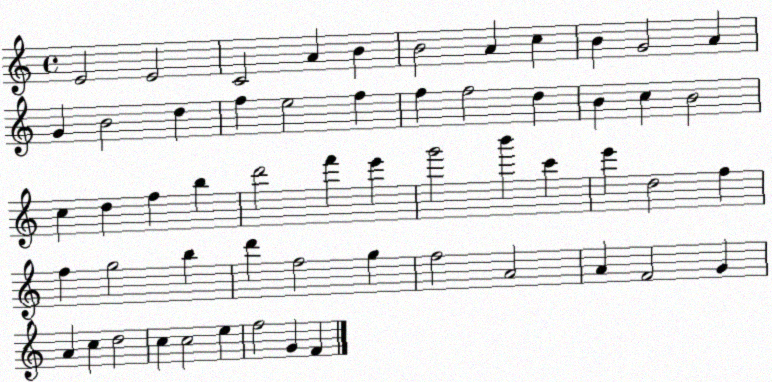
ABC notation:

X:1
T:
M:C
L:1/8
K:C
E4 E4 | C4 A2 B2 | B4 A2 c2 | B2 G4 A2 |
G2 B4 d2 | f2 e4 f2 | f2 f4 d2 | B2 c2 B4 |
c2 d2 f2 b2 | d'4 f'2 e'2 | g'4 b'2 c'2 | e'2 d4 f2 |
f2 g4 b2 | d'2 f4 g2 | f4 A4 | A2 F4 G2 |
A2 c2 d4 | c2 c4 e2 | f4 G2 F2 |]